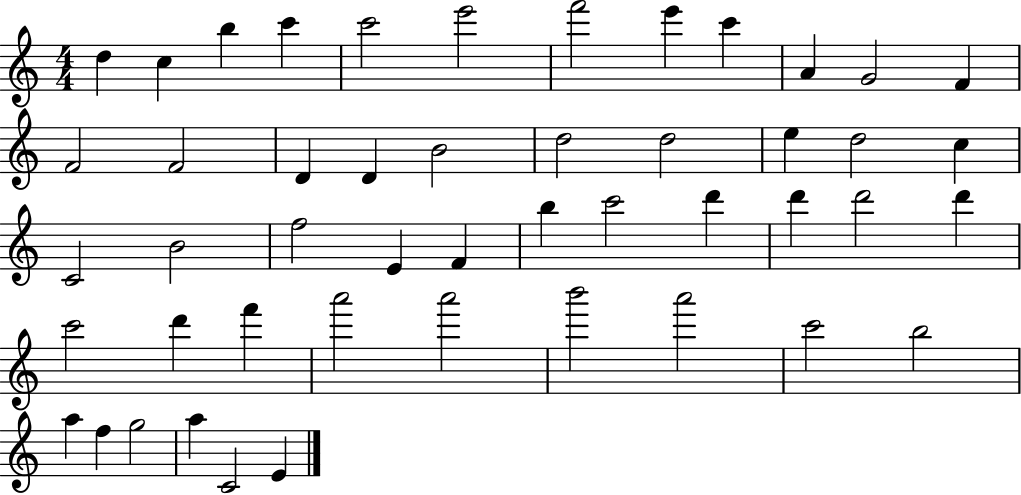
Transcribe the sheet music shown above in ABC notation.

X:1
T:
M:4/4
L:1/8
K:C
d2 c2 b2 c'2 | c'4 e'4 | f'4 e'2 c'2 | A2 G4 F2 |
F4 F4 | D2 D2 B4 | d4 d4 | e2 d4 c2 |
C4 B4 | f4 E2 F2 | b2 c'4 d'2 | d'2 d'4 d'2 |
c'4 d'2 f'2 | a'4 a'4 | b'4 a'4 | c'4 b4 |
a2 f2 g4 | a2 C4 E2 |]